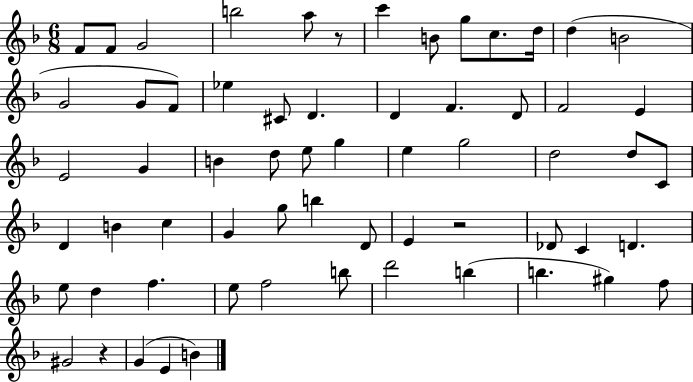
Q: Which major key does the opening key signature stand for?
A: F major